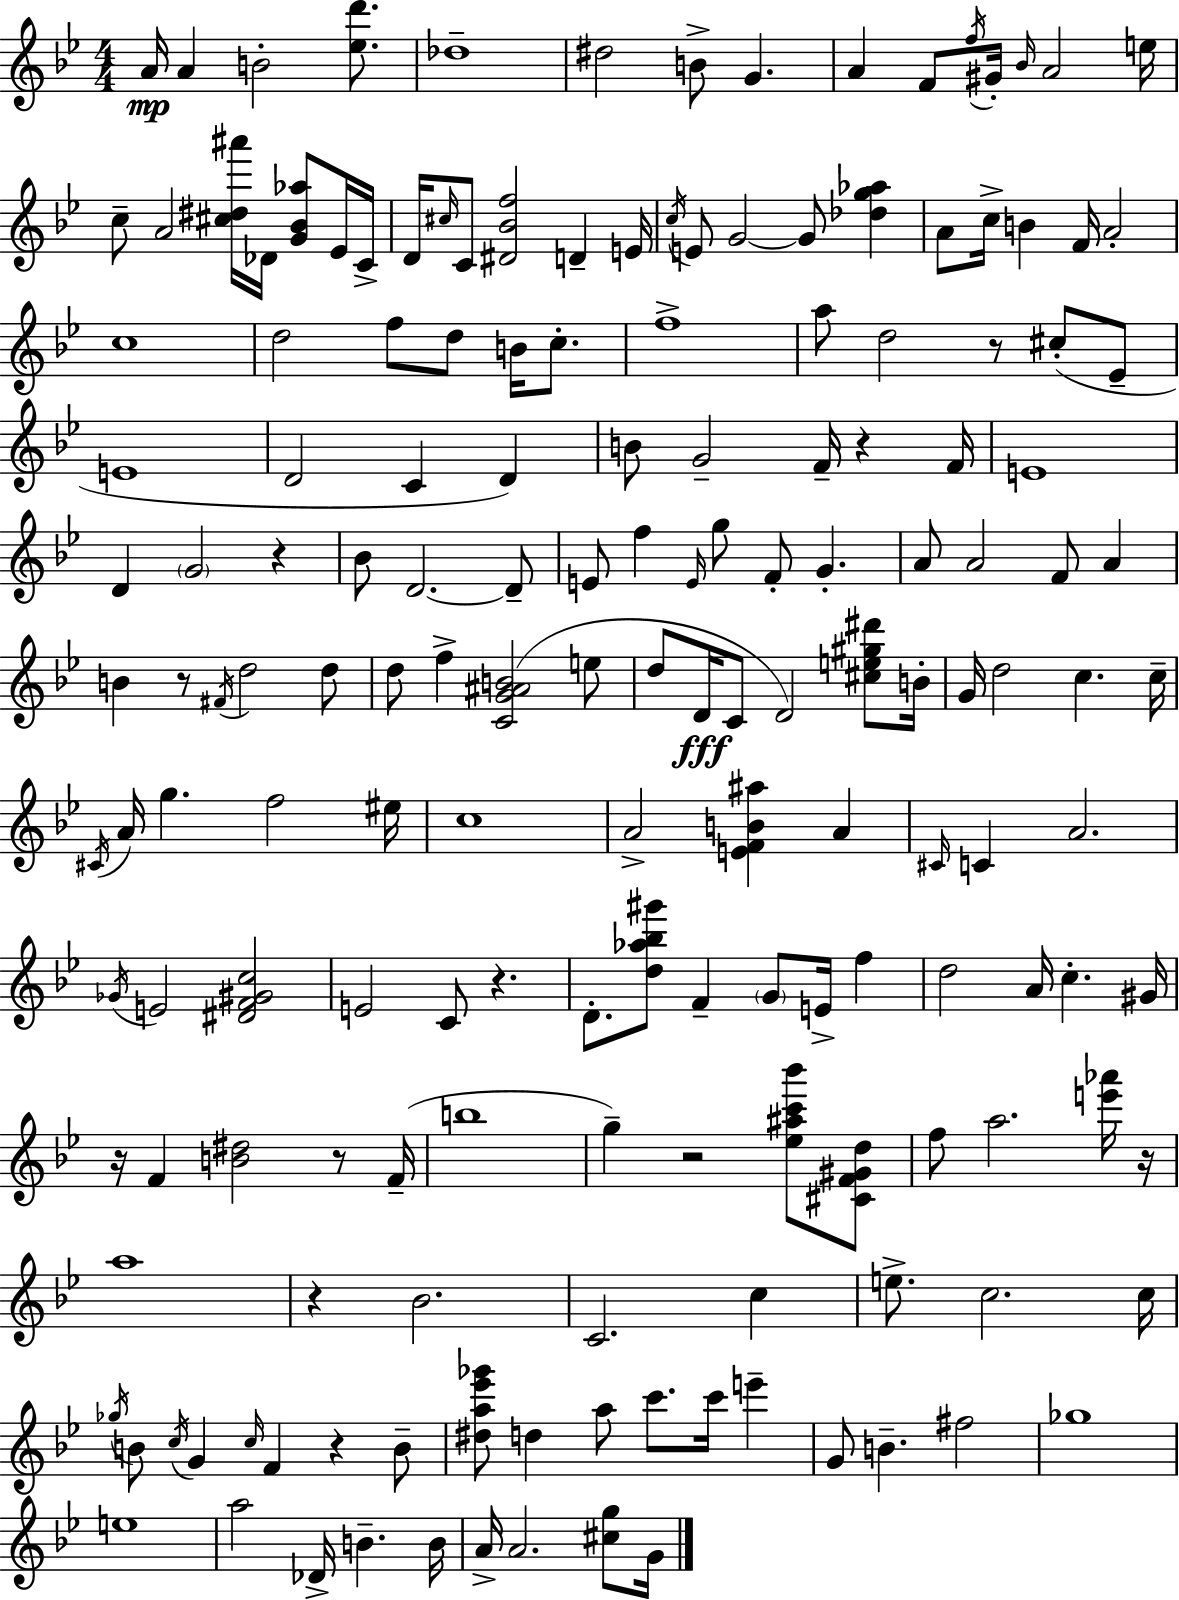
{
  \clef treble
  \numericTimeSignature
  \time 4/4
  \key g \minor
  a'16\mp a'4 b'2-. <ees'' d'''>8. | des''1-- | dis''2 b'8-> g'4. | a'4 f'8 \acciaccatura { f''16 } gis'16-. \grace { bes'16 } a'2 e''16 | \break c''8-- a'2 <cis'' dis'' ais'''>16 des'16 <g' bes' aes''>8 ees'16 c'16-> | d'16 \grace { cis''16 } c'8 <dis' bes' f''>2 d'4-- e'16 | \acciaccatura { c''16 } e'8 g'2~ g'8 <des'' g'' aes''>4 | a'8 c''16-> b'4 f'16 a'2-. | \break c''1 | d''2 f''8 d''8 b'16 c''8.-. | f''1-> | a''8 d''2 r8 cis''8-.( ees'8-- | \break e'1 | d'2 c'4 d'4) | b'8 g'2-- f'16-- r4 f'16 | e'1 | \break d'4 \parenthesize g'2 r4 | bes'8 d'2.~ d'8-- | e'8 f''4 \grace { e'16 } g''8 f'8-. g'4.-. | a'8 a'2 f'8 a'4 | \break b'4 r8 \acciaccatura { fis'16 } d''2 d''8 | d''8 f''4-> <c' g' ais' b'>2( e''8 | d''8 d'16\fff c'8 d'2) <cis'' e'' gis'' dis'''>8 b'16-. | g'16 d''2 c''4. c''16-- | \break \acciaccatura { cis'16 } a'16 g''4. f''2 eis''16 | c''1 | a'2-> <e' f' b' ais''>4 a'4 | \grace { cis'16 } c'4 a'2. | \break \acciaccatura { ges'16 } e'2 <dis' f' gis' c''>2 | e'2 c'8 r4. | d'8.-. <d'' aes'' bes'' gis'''>8 f'4-- \parenthesize g'8 e'16-> f''4 | d''2 a'16 c''4.-. gis'16 | \break r16 f'4 <b' dis''>2 r8 f'16--( | b''1 | g''4--) r2 <ees'' ais'' c''' bes'''>8 <cis' f' gis' d''>8 | f''8 a''2. <e''' aes'''>16 r16 | \break a''1 | r4 bes'2. | c'2. c''4 | e''8.-> c''2. c''16 | \break \acciaccatura { ges''16 } b'8 \acciaccatura { c''16 } g'4 \grace { c''16 } f'4 r4 b'8-- | <dis'' a'' ees''' ges'''>8 d''4 a''8 c'''8. c'''16 e'''4-- | g'8 b'4.-- fis''2 | ges''1 | \break e''1 | a''2 des'16-> b'4.-- b'16 | a'16-> a'2. <cis'' g''>8 g'16 | \bar "|."
}